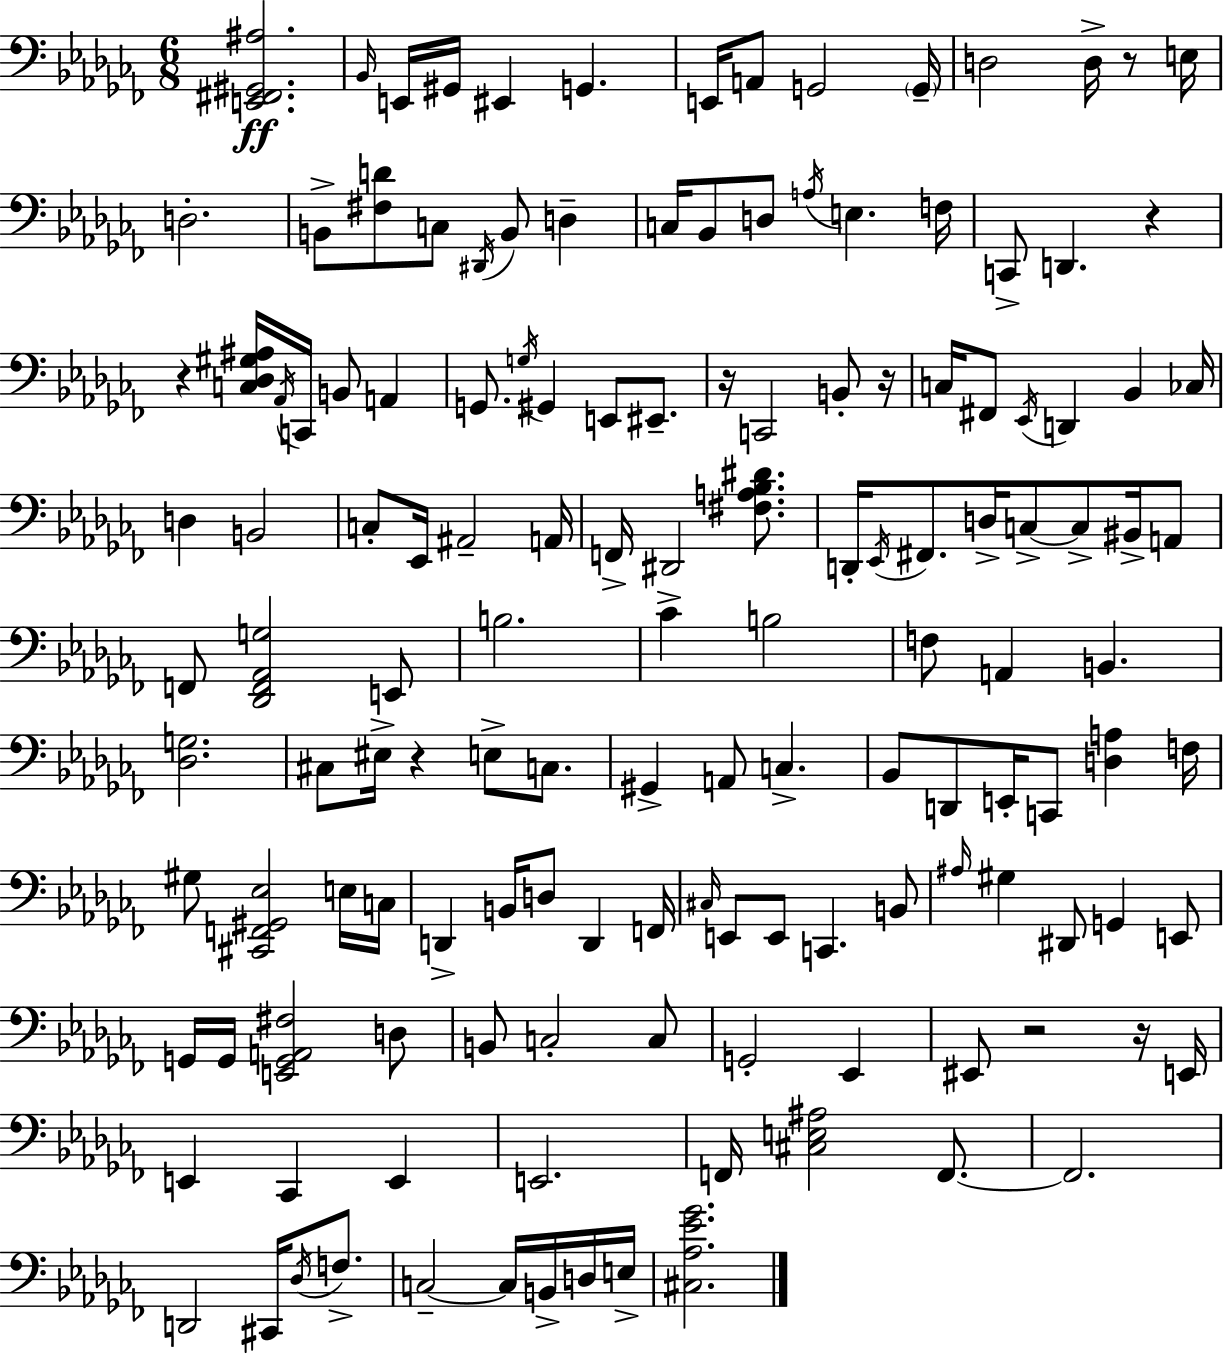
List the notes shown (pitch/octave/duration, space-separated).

[E2,F#2,G#2,A#3]/h. {Bb2/s} E2/s G#2/s E#2/q G2/q. E2/s A2/e G2/h G2/s D3/h D3/s R/e E3/s D3/h. B2/e [F#3,D4]/e C3/e {D#2/s} B2/e D3/q C3/s Bb2/e D3/e {A3/s} E3/q. F3/s C2/e D2/q. R/q R/q [C3,Db3,G#3,A#3]/s {Ab2/s} C2/s B2/e A2/q G2/e. {G3/s} G#2/q E2/e E#2/e. R/s C2/h B2/e R/s C3/s F#2/e {Eb2/s} D2/q Bb2/q Cb3/s D3/q B2/h C3/e Eb2/s A#2/h A2/s F2/s D#2/h [F#3,A3,Bb3,D#4]/e. D2/s {Eb2/s} F#2/e. D3/s C3/e C3/e B#2/s A2/e F2/e [Db2,F2,Ab2,G3]/h E2/e B3/h. Cb4/q B3/h F3/e A2/q B2/q. [Db3,G3]/h. C#3/e E#3/s R/q E3/e C3/e. G#2/q A2/e C3/q. Bb2/e D2/e E2/s C2/e [D3,A3]/q F3/s G#3/e [C#2,F2,G#2,Eb3]/h E3/s C3/s D2/q B2/s D3/e D2/q F2/s {C#3/s} E2/e E2/e C2/q. B2/e {A#3/s} G#3/q D#2/e G2/q E2/e G2/s G2/s [E2,G2,A2,F#3]/h D3/e B2/e C3/h C3/e G2/h Eb2/q E#2/e R/h R/s E2/s E2/q Cb2/q E2/q E2/h. F2/s [C#3,E3,A#3]/h F2/e. F2/h. D2/h C#2/s {Db3/s} F3/e. C3/h C3/s B2/s D3/s E3/s [C#3,Ab3,Eb4,Gb4]/h.